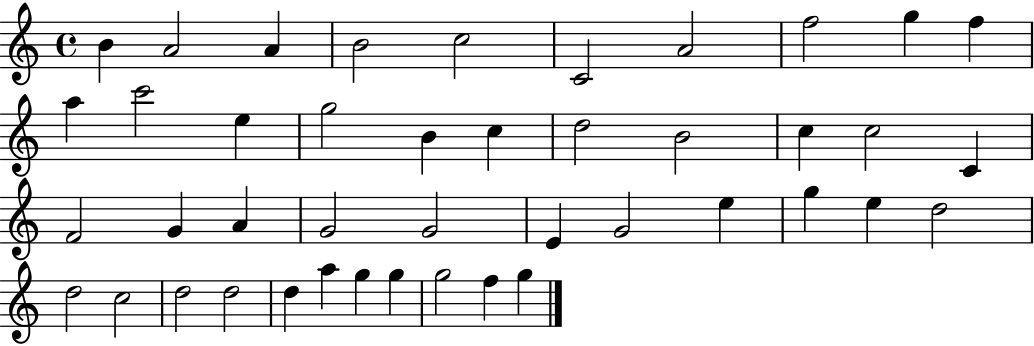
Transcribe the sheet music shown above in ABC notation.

X:1
T:
M:C
L:1/8
K:C
B2 A4 A2 | B4 c4 | C4 A4 | f4 g2 f2 |
a2 c'4 e2 | g4 B2 c2 | d4 B4 | c2 c4 C2 |
F4 G2 A2 | G4 G4 | E2 G4 e2 | g2 e2 d4 |
d4 c4 | d4 d4 | d2 a2 g2 g2 | g4 f2 g2 |]